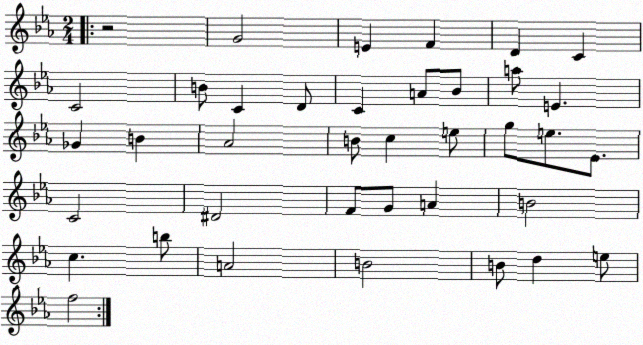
X:1
T:
M:2/4
L:1/8
K:Eb
|: z4 | G4 | =E2 F2 | D2 C2 |
C4 | =B C2 D | C2 =A B | =a =E3 |
_G2 =B2 | A4 | =B c2 =e | g =e3/2 _E3/2 |
C4 | ^D4 | F G =A2 | =B4 |
c3 =b | =A4 | =B4 | =B d2 =e |
f4 :|